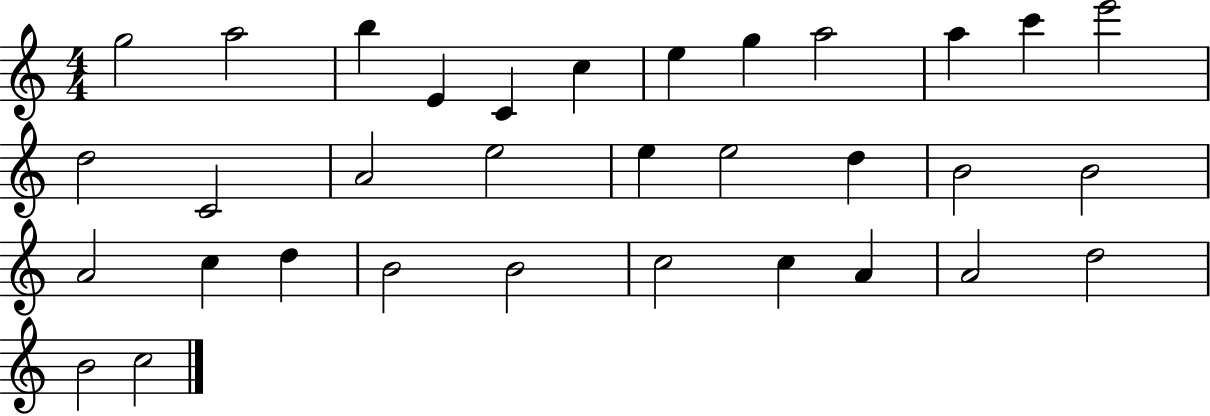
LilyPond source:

{
  \clef treble
  \numericTimeSignature
  \time 4/4
  \key c \major
  g''2 a''2 | b''4 e'4 c'4 c''4 | e''4 g''4 a''2 | a''4 c'''4 e'''2 | \break d''2 c'2 | a'2 e''2 | e''4 e''2 d''4 | b'2 b'2 | \break a'2 c''4 d''4 | b'2 b'2 | c''2 c''4 a'4 | a'2 d''2 | \break b'2 c''2 | \bar "|."
}